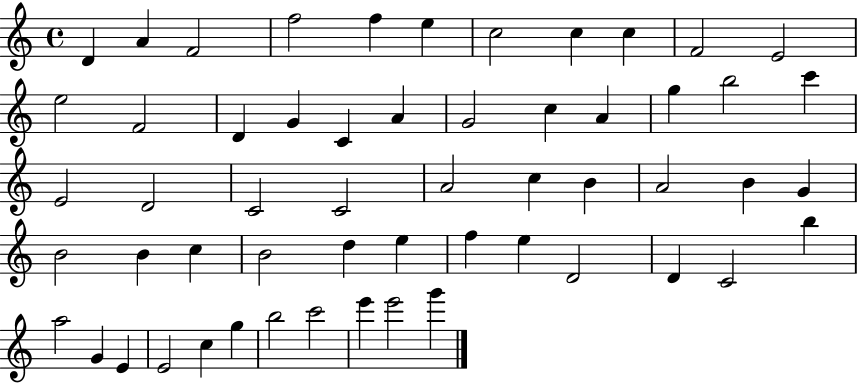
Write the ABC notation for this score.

X:1
T:
M:C
L:1/8
K:C
D2 A2 F4 | f4 f2 e2 | c4 c2 c2 | F4 E4 |
e4 F4 | D2 G2 C2 A2 | G4 c2 A2 | g2 b4 c'2 |
E4 D4 | C4 C4 | A4 c2 B2 | A4 B2 G2 |
B4 B2 c2 | B4 d2 e2 | f2 e2 D4 | D2 C4 b2 |
a4 G2 E2 | E4 c2 g2 | b4 c'4 | e'2 e'4 g'2 |]